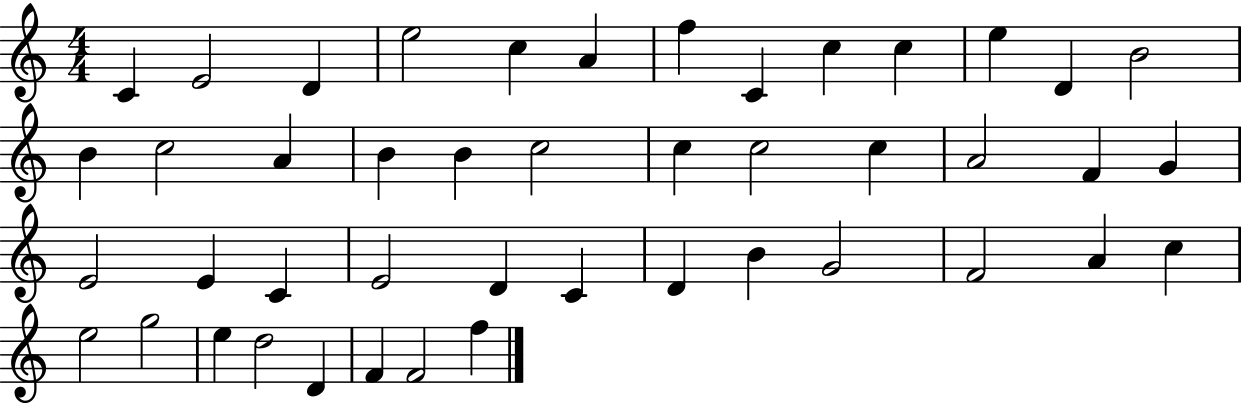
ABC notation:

X:1
T:
M:4/4
L:1/8
K:C
C2 E4 D2 | e4 c2 A2 | f2 C2 c2 c2 | e2 D2 B4 |
B2 c4 A2 | B2 B2 c4 | c2 c4 c2 | A4 F2 G2 |
E4 E2 C2 | E4 D2 C2 | D2 B2 G4 | F4 A2 c2 |
e4 g4 | e2 d4 D2 | F2 F4 f2 |]